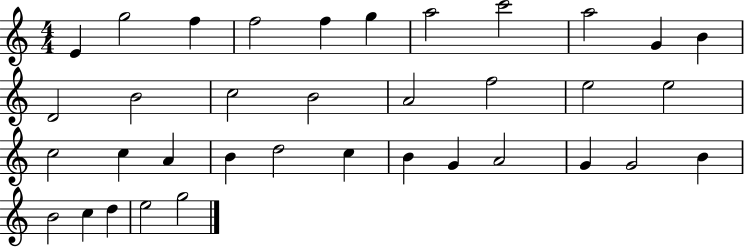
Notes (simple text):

E4/q G5/h F5/q F5/h F5/q G5/q A5/h C6/h A5/h G4/q B4/q D4/h B4/h C5/h B4/h A4/h F5/h E5/h E5/h C5/h C5/q A4/q B4/q D5/h C5/q B4/q G4/q A4/h G4/q G4/h B4/q B4/h C5/q D5/q E5/h G5/h